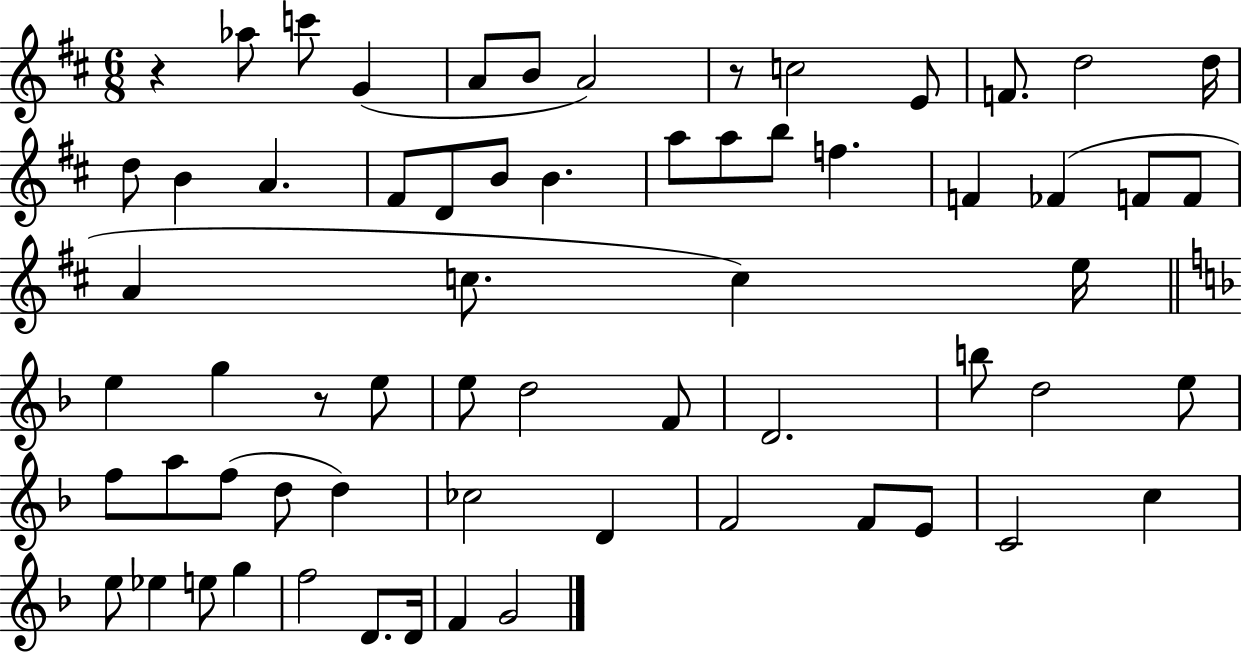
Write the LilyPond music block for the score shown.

{
  \clef treble
  \numericTimeSignature
  \time 6/8
  \key d \major
  r4 aes''8 c'''8 g'4( | a'8 b'8 a'2) | r8 c''2 e'8 | f'8. d''2 d''16 | \break d''8 b'4 a'4. | fis'8 d'8 b'8 b'4. | a''8 a''8 b''8 f''4. | f'4 fes'4( f'8 f'8 | \break a'4 c''8. c''4) e''16 | \bar "||" \break \key f \major e''4 g''4 r8 e''8 | e''8 d''2 f'8 | d'2. | b''8 d''2 e''8 | \break f''8 a''8 f''8( d''8 d''4) | ces''2 d'4 | f'2 f'8 e'8 | c'2 c''4 | \break e''8 ees''4 e''8 g''4 | f''2 d'8. d'16 | f'4 g'2 | \bar "|."
}